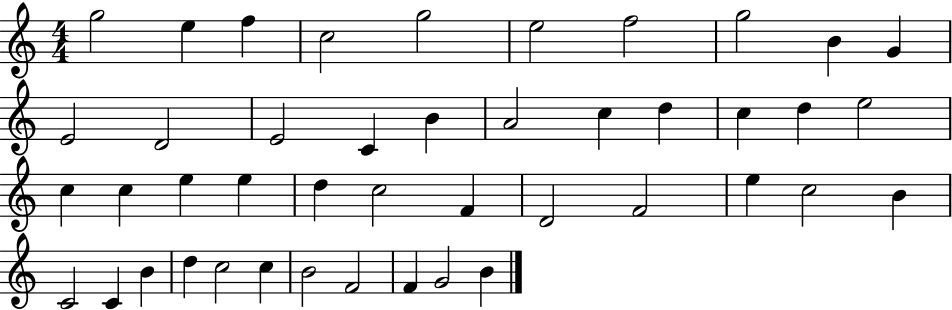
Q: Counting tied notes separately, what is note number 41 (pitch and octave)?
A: F4